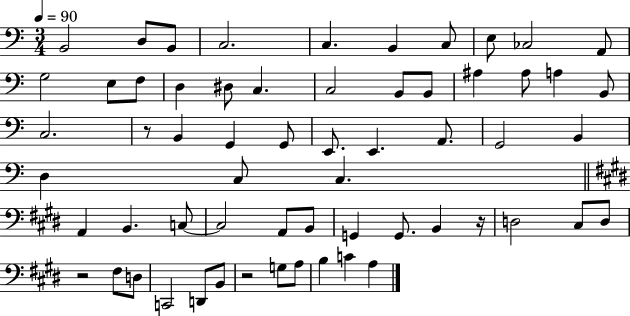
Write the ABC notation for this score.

X:1
T:
M:3/4
L:1/8
Q:1/4=90
K:C clef=bass
B,,4 D, B,, | C,6 | C,3 B,,2 C, | E, _C,4 A,, |
G,4 E, F, | D,2 ^D, C,3 | C,4 B,, B,, | ^A,2 ^A, =A,2 B,, |
C,6 | z B,,2 G,,2 G,, | E,,3/2 E,,3 A,,3/2 | G,,4 B,,2 |
D,2 C, C,3 ||
K:E clef=bass
A,,2 B,,3 =C,- | =C,4 A,, B,, | =G,,2 =G,,3/2 B,,2 z/2 | =D,4 C, =D, |
z4 F, =D, | =C,,4 =D,, B,, | z4 =G, A, | B,2 =C2 A,2 |]